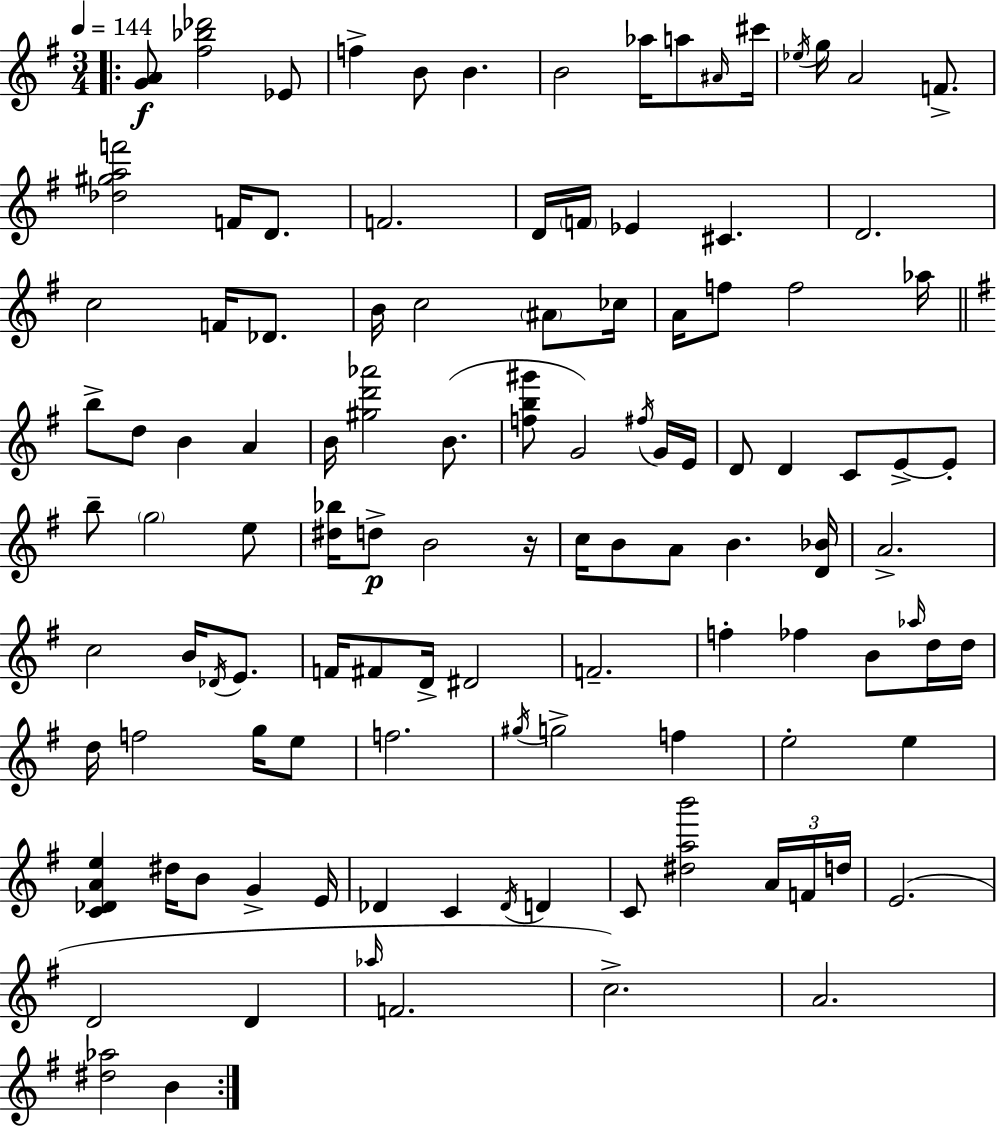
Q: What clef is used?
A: treble